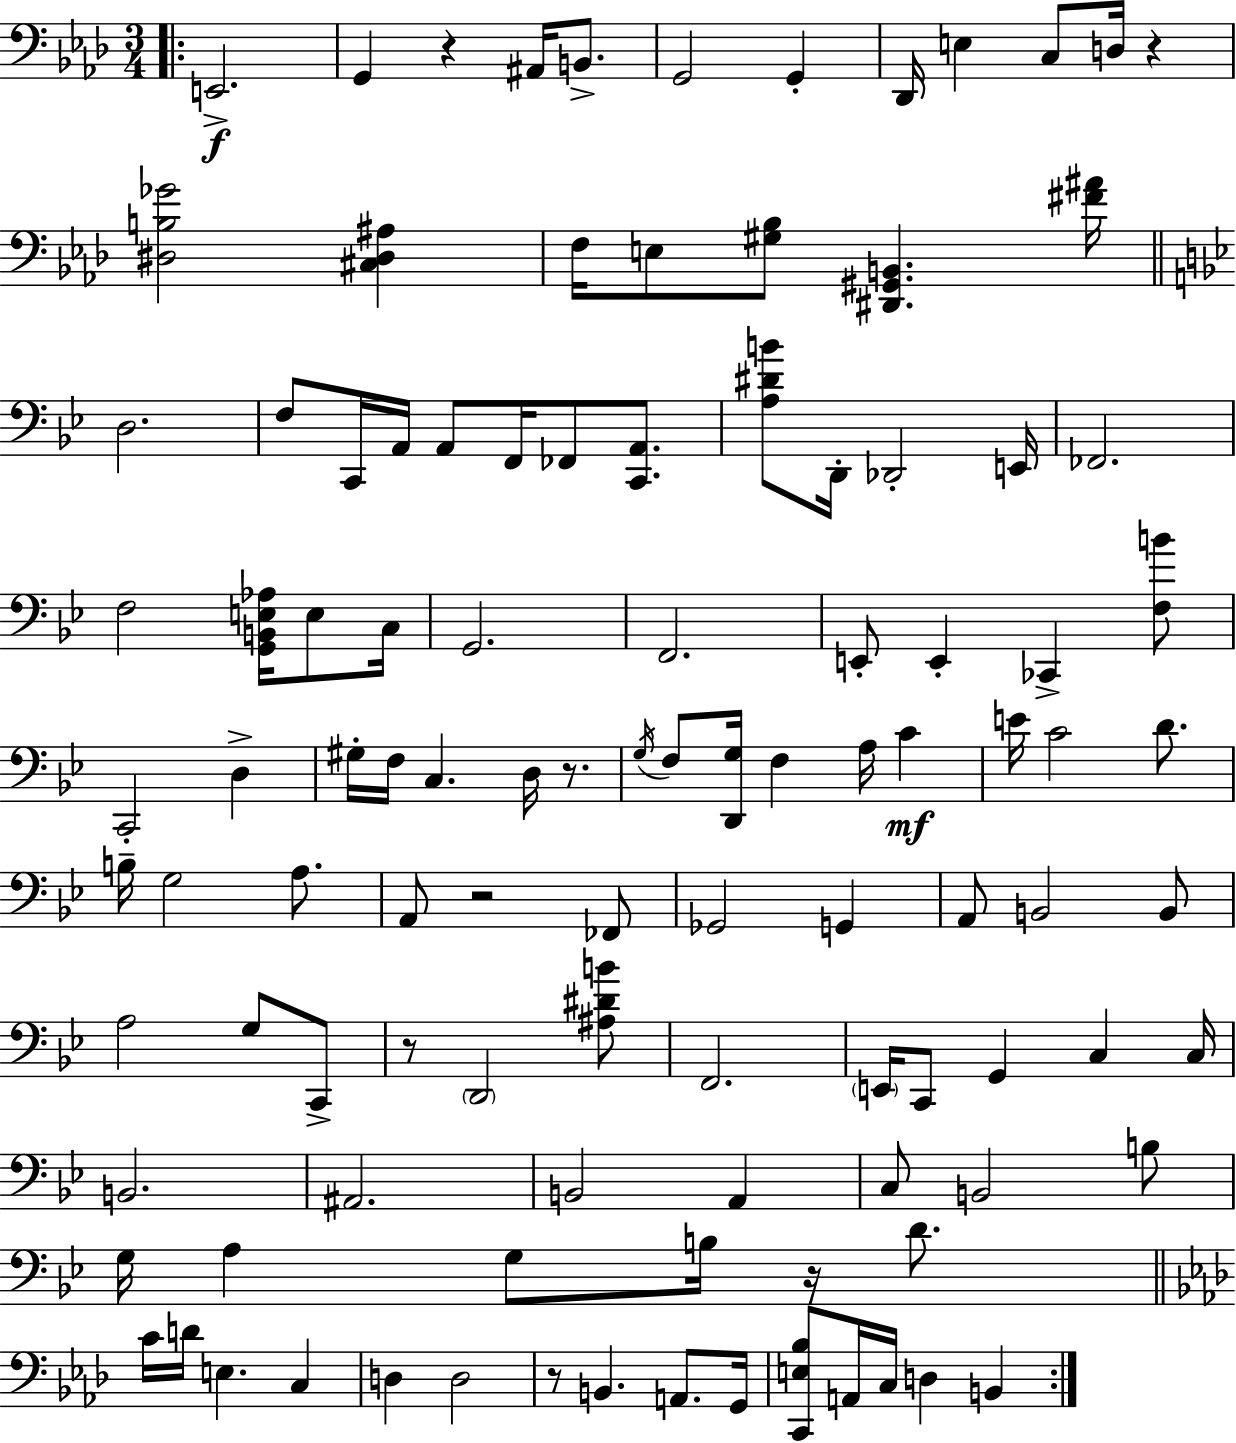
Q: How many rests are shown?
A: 7